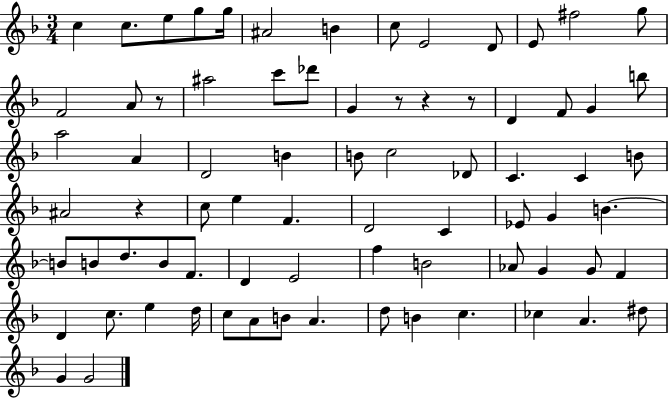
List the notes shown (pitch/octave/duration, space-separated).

C5/q C5/e. E5/e G5/e G5/s A#4/h B4/q C5/e E4/h D4/e E4/e F#5/h G5/e F4/h A4/e R/e A#5/h C6/e Db6/e G4/q R/e R/q R/e D4/q F4/e G4/q B5/e A5/h A4/q D4/h B4/q B4/e C5/h Db4/e C4/q. C4/q B4/e A#4/h R/q C5/e E5/q F4/q. D4/h C4/q Eb4/e G4/q B4/q. B4/e B4/e D5/e. B4/e F4/e. D4/q E4/h F5/q B4/h Ab4/e G4/q G4/e F4/q D4/q C5/e. E5/q D5/s C5/e A4/e B4/e A4/q. D5/e B4/q C5/q. Cb5/q A4/q. D#5/e G4/q G4/h